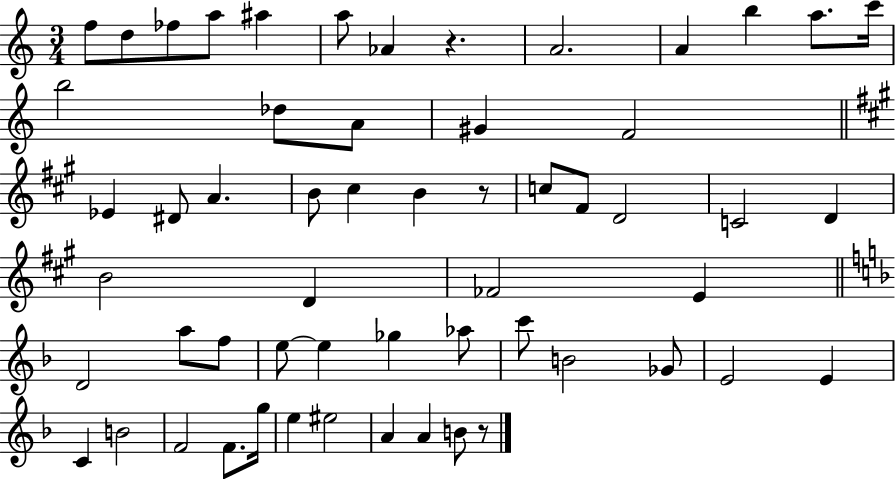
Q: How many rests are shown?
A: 3